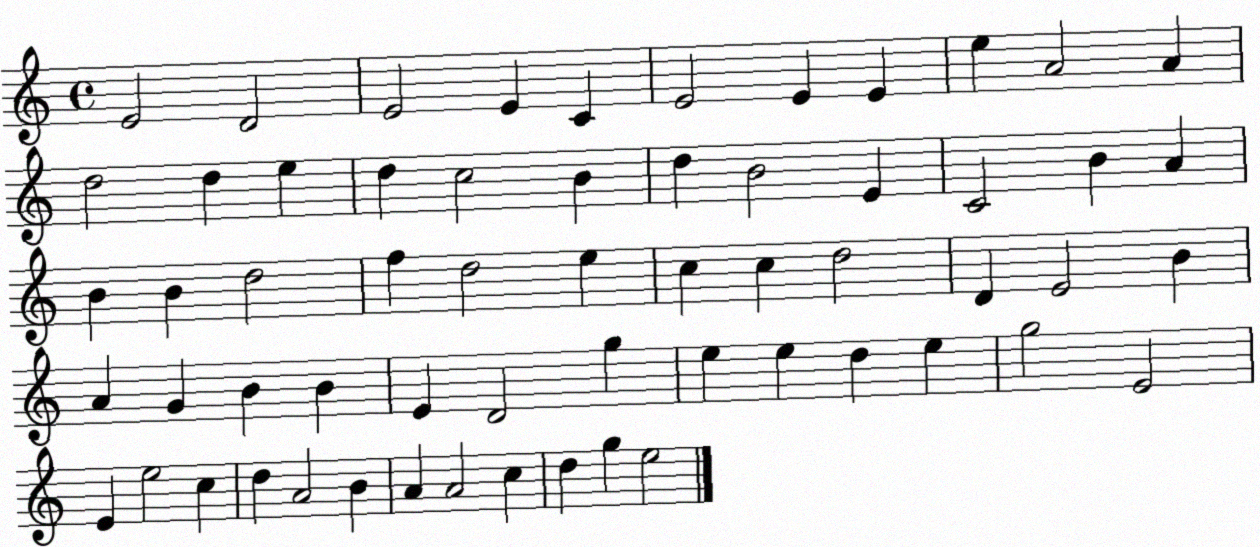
X:1
T:
M:C
L:1/8
K:C
E4 D4 | E4 E2 C2 | E4 E2 E2 | e2 A4 A2 |
d4 d2 e2 | d2 c4 B2 | d2 B4 E2 | C4 B2 A2 |
B2 B2 d4 | f2 d4 e2 | c2 c2 d4 | D2 E4 B2 |
A2 G2 B2 B2 | E2 D4 g2 | e2 e2 d2 e2 | g4 E4 |
E2 e4 c2 | d2 A4 B2 | A2 A4 c2 | d2 g2 e4 |]